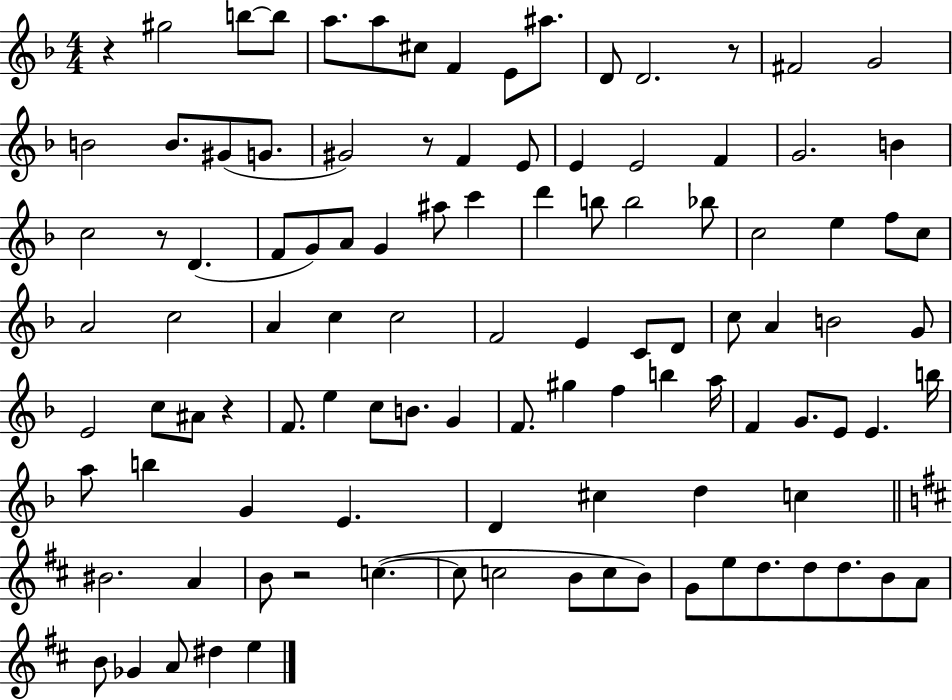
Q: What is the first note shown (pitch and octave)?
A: G#5